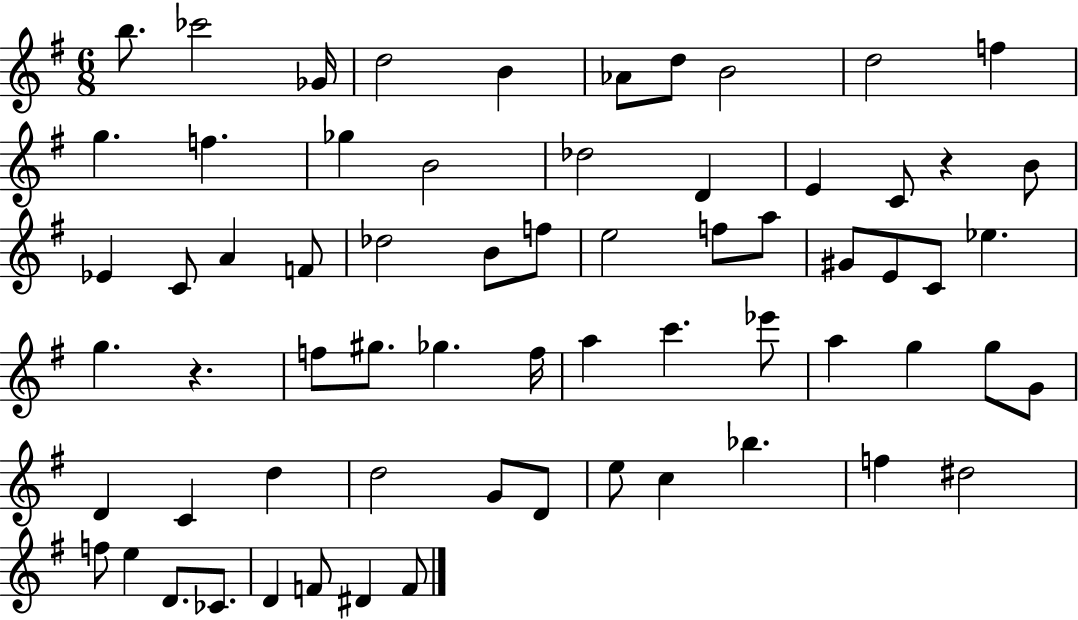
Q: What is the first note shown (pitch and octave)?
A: B5